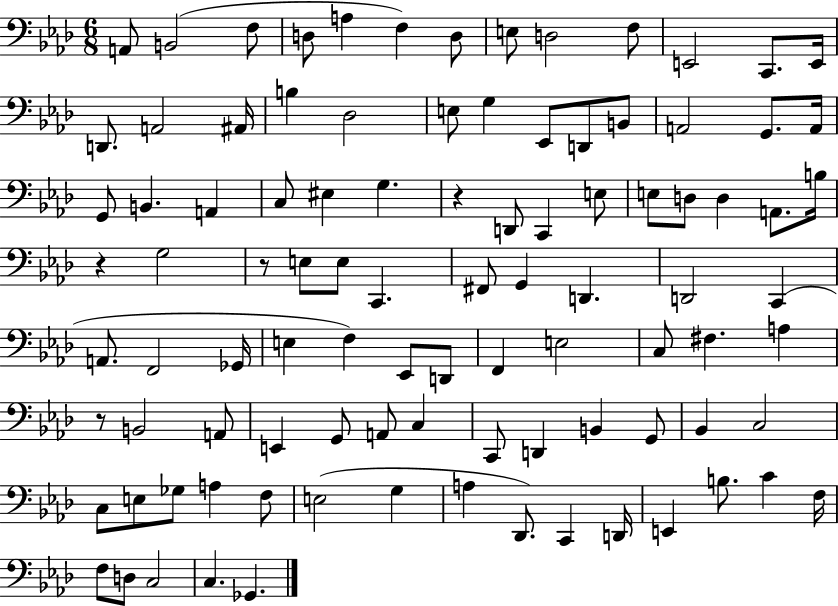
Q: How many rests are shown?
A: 4